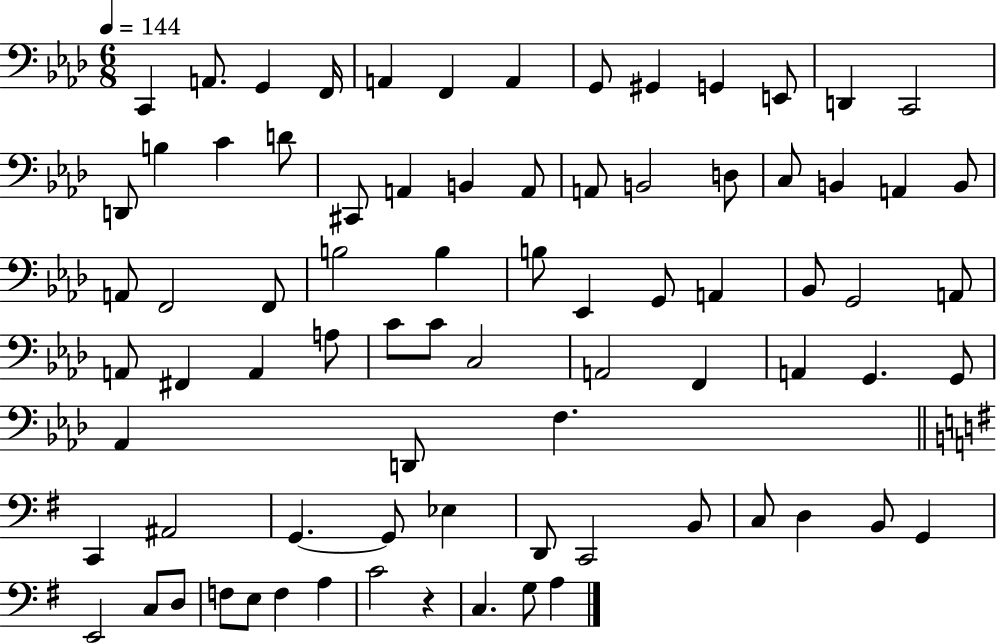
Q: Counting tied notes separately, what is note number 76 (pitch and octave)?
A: C3